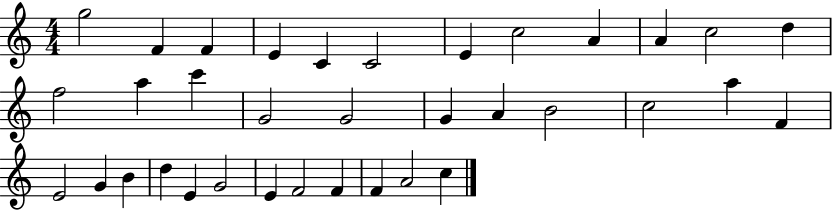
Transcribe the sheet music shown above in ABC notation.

X:1
T:
M:4/4
L:1/8
K:C
g4 F2 F2 | E2 C2 C4 | E2 c4 A2 | A2 c4 d2 |
f4 a2 c'2 | G4 G4 | G2 A2 B4 | c4 a2 F2 |
E4 G2 B2 | d2 E2 G4 | E2 F4 F2 | F2 A4 c2 |]